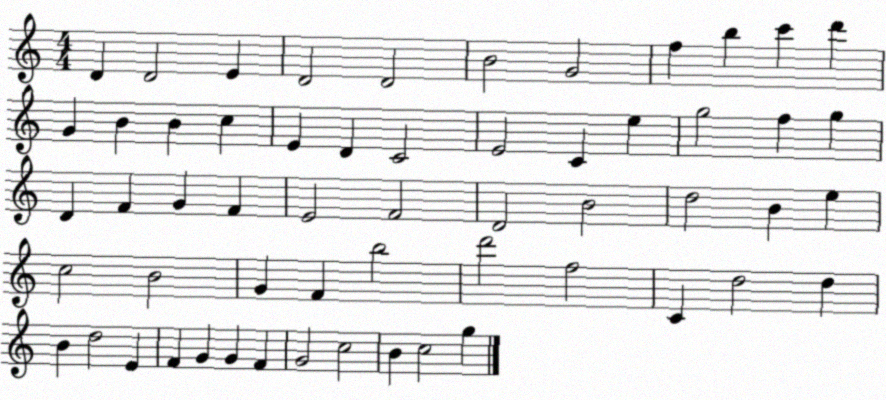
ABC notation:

X:1
T:
M:4/4
L:1/8
K:C
D2 D4 E2 | D4 D4 | B4 G4 | f2 b2 c'2 d'2 |
G2 B2 B2 c2 | E2 D2 C4 | E4 C2 e2 | g4 f2 g2 |
D2 F2 G2 F2 | E4 F4 | D4 B4 | d4 B2 e2 |
c4 B4 | G2 F2 b4 | d'4 f4 | C2 d4 d2 |
B2 d4 E2 | F2 G2 G2 F2 | G4 c4 | B2 c4 g2 |]